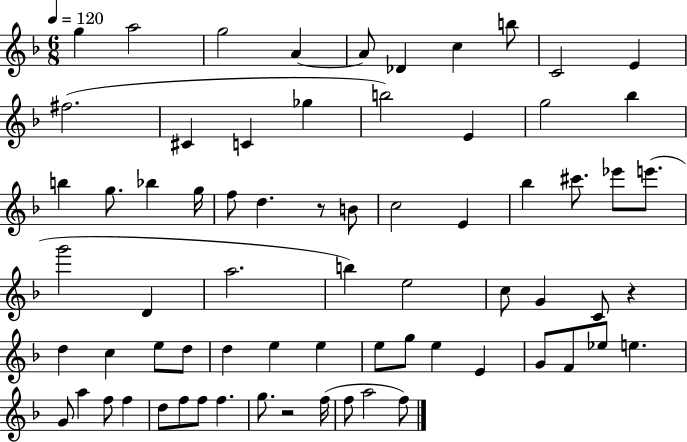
G5/q A5/h G5/h A4/q A4/e Db4/q C5/q B5/e C4/h E4/q F#5/h. C#4/q C4/q Gb5/q B5/h E4/q G5/h Bb5/q B5/q G5/e. Bb5/q G5/s F5/e D5/q. R/e B4/e C5/h E4/q Bb5/q C#6/e. Eb6/e E6/e. G6/h D4/q A5/h. B5/q E5/h C5/e G4/q C4/e R/q D5/q C5/q E5/e D5/e D5/q E5/q E5/q E5/e G5/e E5/q E4/q G4/e F4/e Eb5/e E5/q. G4/e A5/q F5/e F5/q D5/e F5/e F5/e F5/q. G5/e. R/h F5/s F5/e A5/h F5/e